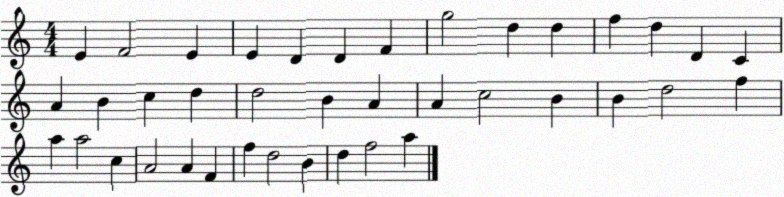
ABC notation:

X:1
T:
M:4/4
L:1/8
K:C
E2 F4 E2 | E2 D2 D2 F2 | g4 d2 d2 | f2 d2 D2 C2 |
A2 B2 c2 d2 | d4 B2 A2 | A2 c4 B2 | B2 d4 f2 |
a2 a4 c2 | A4 A2 F2 | f2 d4 B2 | d2 f4 a2 |]